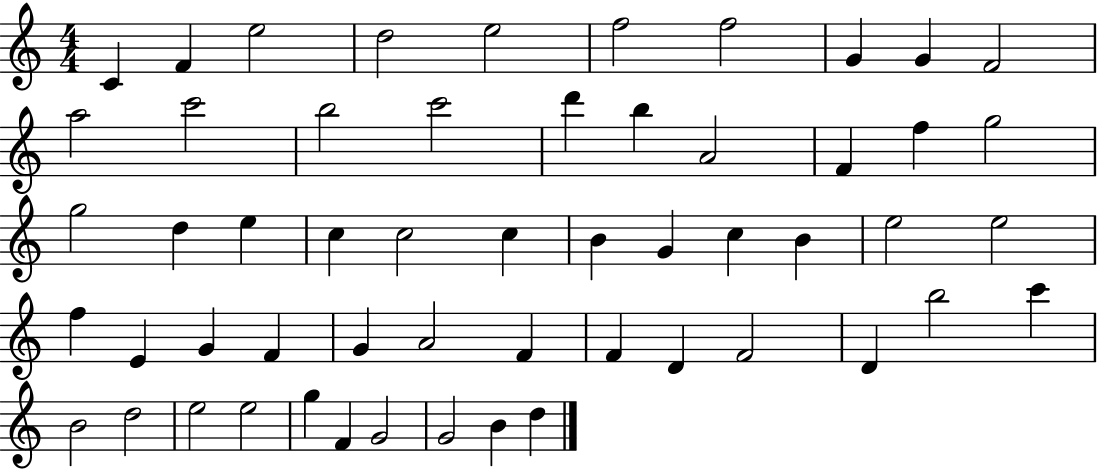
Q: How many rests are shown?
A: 0